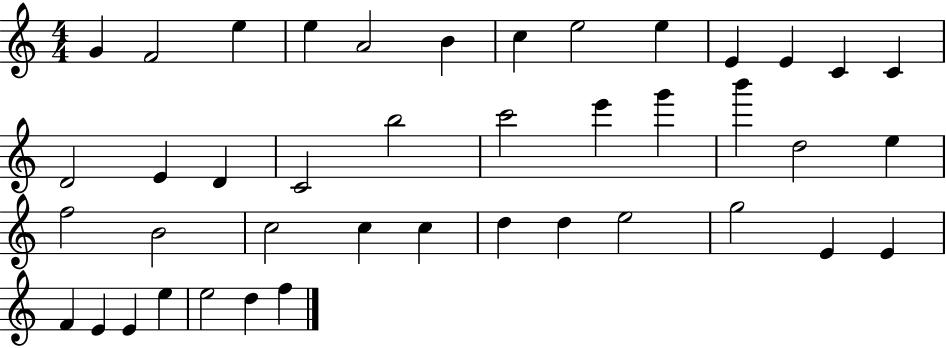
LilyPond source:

{
  \clef treble
  \numericTimeSignature
  \time 4/4
  \key c \major
  g'4 f'2 e''4 | e''4 a'2 b'4 | c''4 e''2 e''4 | e'4 e'4 c'4 c'4 | \break d'2 e'4 d'4 | c'2 b''2 | c'''2 e'''4 g'''4 | b'''4 d''2 e''4 | \break f''2 b'2 | c''2 c''4 c''4 | d''4 d''4 e''2 | g''2 e'4 e'4 | \break f'4 e'4 e'4 e''4 | e''2 d''4 f''4 | \bar "|."
}